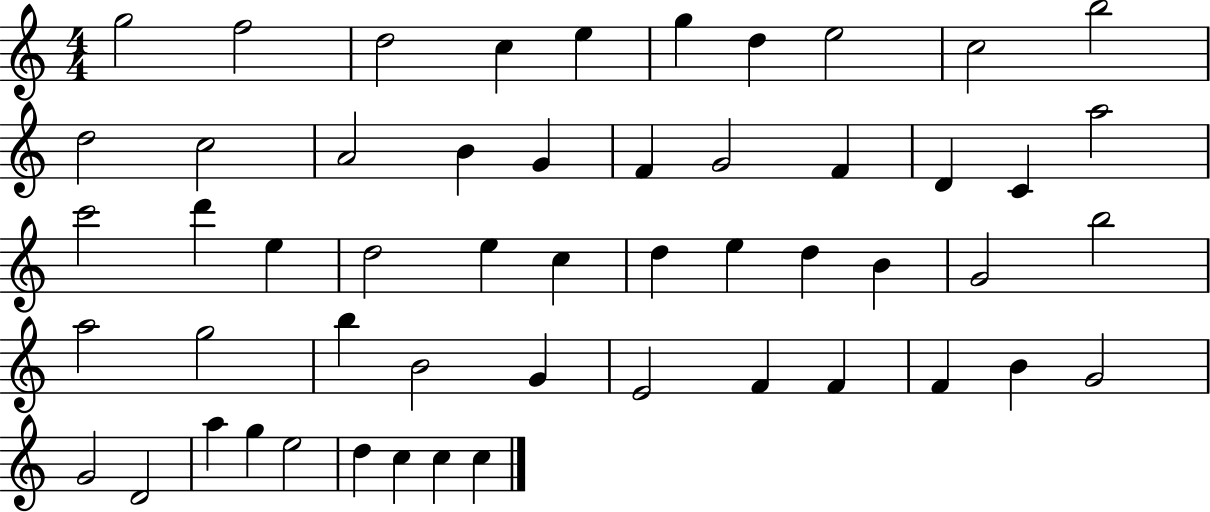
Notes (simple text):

G5/h F5/h D5/h C5/q E5/q G5/q D5/q E5/h C5/h B5/h D5/h C5/h A4/h B4/q G4/q F4/q G4/h F4/q D4/q C4/q A5/h C6/h D6/q E5/q D5/h E5/q C5/q D5/q E5/q D5/q B4/q G4/h B5/h A5/h G5/h B5/q B4/h G4/q E4/h F4/q F4/q F4/q B4/q G4/h G4/h D4/h A5/q G5/q E5/h D5/q C5/q C5/q C5/q